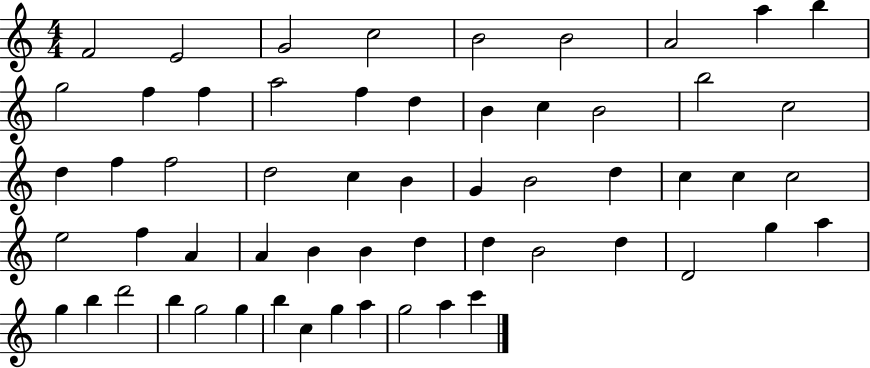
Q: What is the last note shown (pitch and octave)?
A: C6